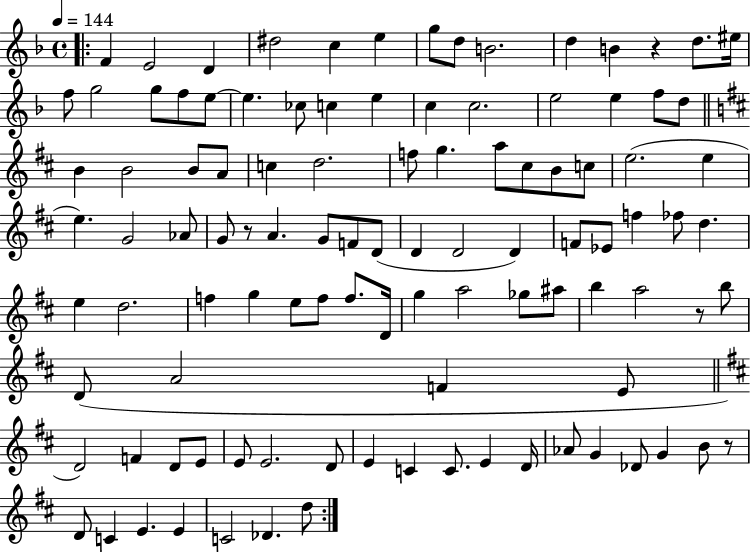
{
  \clef treble
  \time 4/4
  \defaultTimeSignature
  \key f \major
  \tempo 4 = 144
  \repeat volta 2 { \bar ".|:" f'4 e'2 d'4 | dis''2 c''4 e''4 | g''8 d''8 b'2. | d''4 b'4 r4 d''8. eis''16 | \break f''8 g''2 g''8 f''8 e''8~ | e''4. ces''8 c''4 e''4 | c''4 c''2. | e''2 e''4 f''8 d''8 | \break \bar "||" \break \key d \major b'4 b'2 b'8 a'8 | c''4 d''2. | f''8 g''4. a''8 cis''8 b'8 c''8 | e''2.( e''4 | \break e''4.) g'2 aes'8 | g'8 r8 a'4. g'8 f'8 d'8( | d'4 d'2 d'4) | f'8 ees'8 f''4 fes''8 d''4. | \break e''4 d''2. | f''4 g''4 e''8 f''8 f''8. d'16 | g''4 a''2 ges''8 ais''8 | b''4 a''2 r8 b''8 | \break d'8( a'2 f'4 e'8 | \bar "||" \break \key b \minor d'2) f'4 d'8 e'8 | e'8 e'2. d'8 | e'4 c'4 c'8. e'4 d'16 | aes'8 g'4 des'8 g'4 b'8 r8 | \break d'8 c'4 e'4. e'4 | c'2 des'4. d''8 | }
}